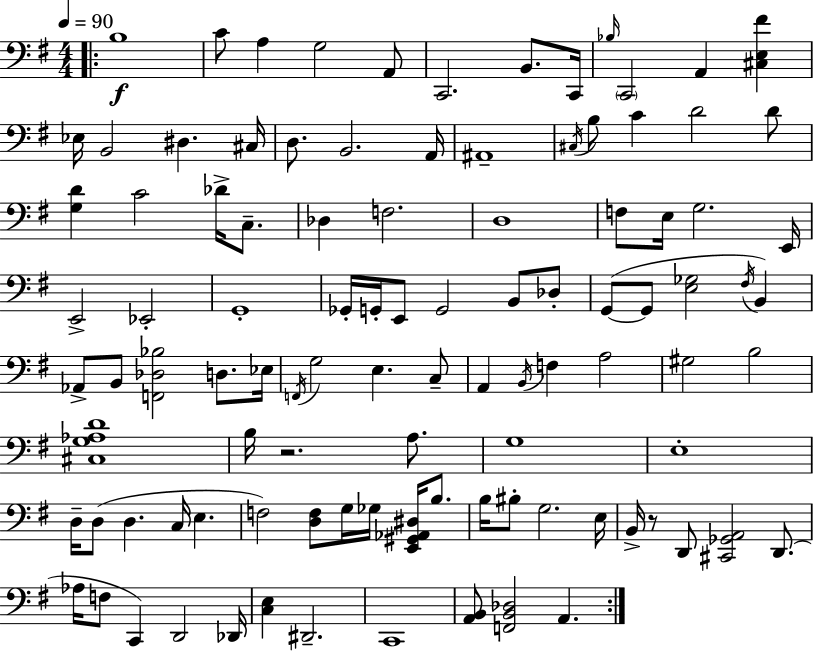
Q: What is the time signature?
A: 4/4